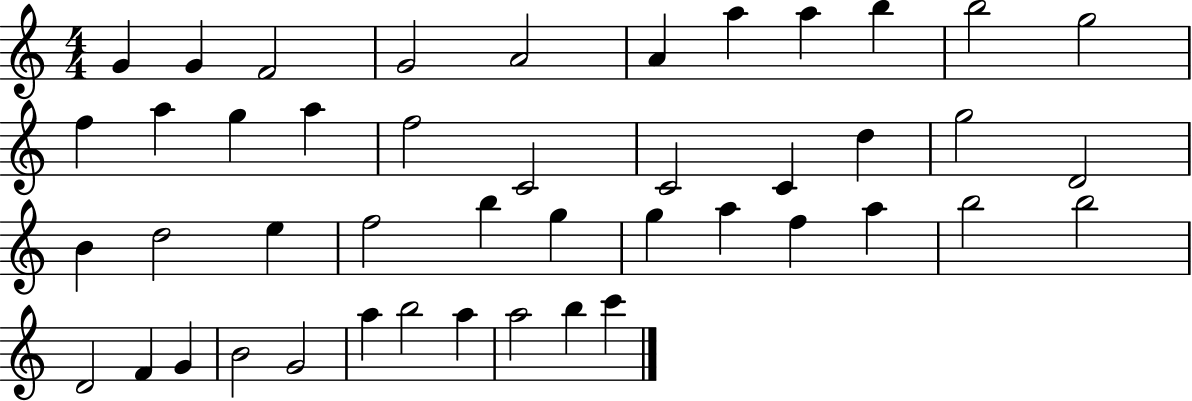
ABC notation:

X:1
T:
M:4/4
L:1/8
K:C
G2 G2 F4 | G4 A4 | A2 a2 a2 b2 | b4 g4 |
f2 a2 g2 a2 | f4 C4 | C4 C2 d2 | g4 D4 |
B2 d4 e2 | f4 b2 g2 | g2 a2 f2 a2 | b4 b4 |
D4 F2 G2 | B4 G4 | a2 b4 a2 | a4 b2 c'2 |]